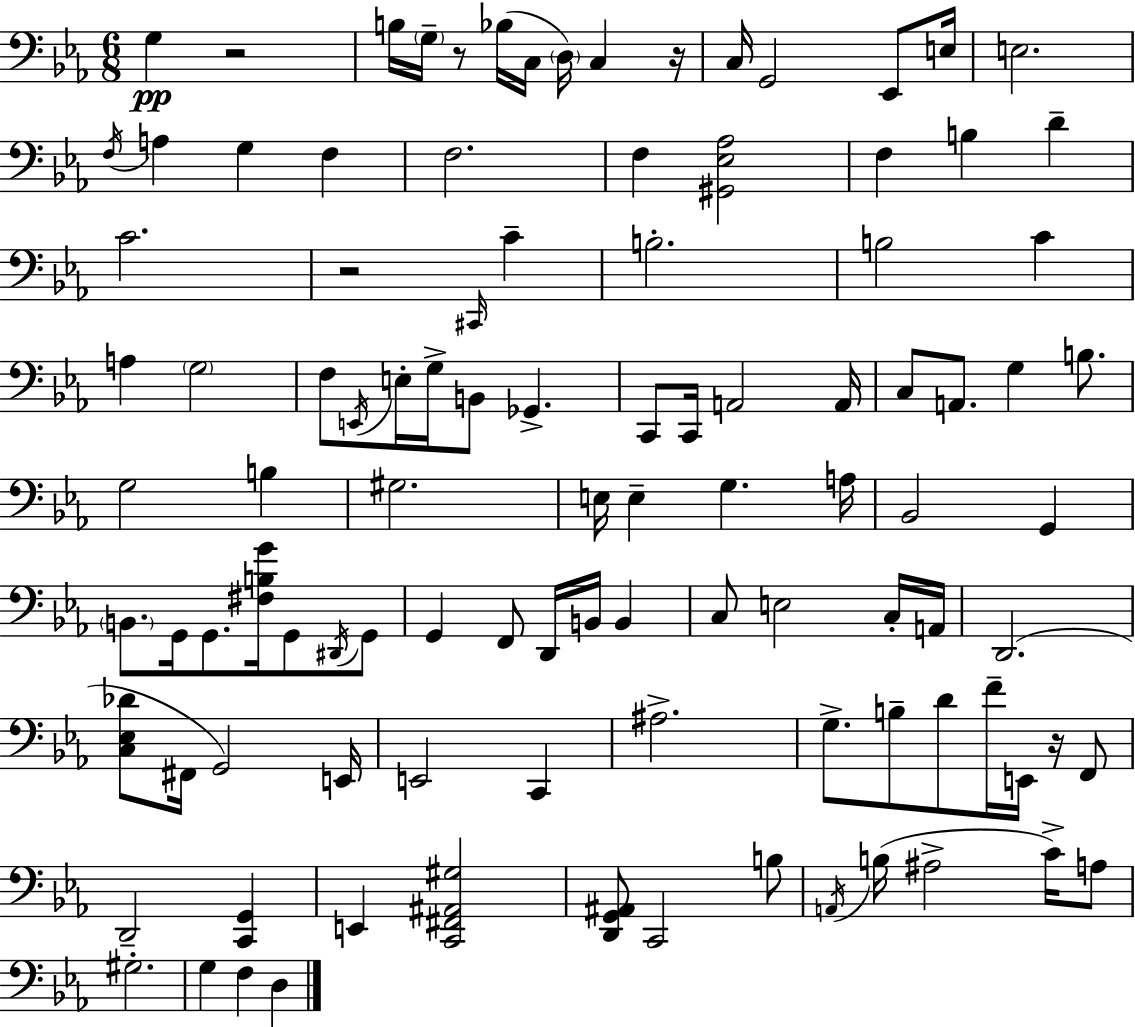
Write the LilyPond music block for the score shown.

{
  \clef bass
  \numericTimeSignature
  \time 6/8
  \key c \minor
  g4\pp r2 | b16 \parenthesize g16-- r8 bes16( c16 \parenthesize d16) c4 r16 | c16 g,2 ees,8 e16 | e2. | \break \acciaccatura { f16 } a4 g4 f4 | f2. | f4 <gis, ees aes>2 | f4 b4 d'4-- | \break c'2. | r2 \grace { cis,16 } c'4-- | b2.-. | b2 c'4 | \break a4 \parenthesize g2 | f8 \acciaccatura { e,16 } e16-. g16-> b,8 ges,4.-> | c,8 c,16 a,2 a,16 | c8 a,8. g4 b8. | \break g2 b4 | gis2. | e16 e4-- g4. a16 | bes,2 g,4 | \break \parenthesize b,8. g,16 g,8. <fis b g'>16 g,8 \acciaccatura { dis,16 } g,8 | g,4 f,8 d,16 b,16 b,4 | c8 e2 c16-. a,16 | d,2.( | \break <c ees des'>8 fis,16 g,2) e,16 | e,2 c,4 | ais2.-> | g8.-> b8-- d'8 f'16-- e,16 r16 f,8 | \break d,2-- <c, g,>4 | e,4 <c, fis, ais, gis>2 | <d, g, ais,>8 c,2 b8 | \acciaccatura { a,16 } b16( ais2-> c'16->) a8 | \break gis2.-. | g4 f4 d4 | \bar "|."
}